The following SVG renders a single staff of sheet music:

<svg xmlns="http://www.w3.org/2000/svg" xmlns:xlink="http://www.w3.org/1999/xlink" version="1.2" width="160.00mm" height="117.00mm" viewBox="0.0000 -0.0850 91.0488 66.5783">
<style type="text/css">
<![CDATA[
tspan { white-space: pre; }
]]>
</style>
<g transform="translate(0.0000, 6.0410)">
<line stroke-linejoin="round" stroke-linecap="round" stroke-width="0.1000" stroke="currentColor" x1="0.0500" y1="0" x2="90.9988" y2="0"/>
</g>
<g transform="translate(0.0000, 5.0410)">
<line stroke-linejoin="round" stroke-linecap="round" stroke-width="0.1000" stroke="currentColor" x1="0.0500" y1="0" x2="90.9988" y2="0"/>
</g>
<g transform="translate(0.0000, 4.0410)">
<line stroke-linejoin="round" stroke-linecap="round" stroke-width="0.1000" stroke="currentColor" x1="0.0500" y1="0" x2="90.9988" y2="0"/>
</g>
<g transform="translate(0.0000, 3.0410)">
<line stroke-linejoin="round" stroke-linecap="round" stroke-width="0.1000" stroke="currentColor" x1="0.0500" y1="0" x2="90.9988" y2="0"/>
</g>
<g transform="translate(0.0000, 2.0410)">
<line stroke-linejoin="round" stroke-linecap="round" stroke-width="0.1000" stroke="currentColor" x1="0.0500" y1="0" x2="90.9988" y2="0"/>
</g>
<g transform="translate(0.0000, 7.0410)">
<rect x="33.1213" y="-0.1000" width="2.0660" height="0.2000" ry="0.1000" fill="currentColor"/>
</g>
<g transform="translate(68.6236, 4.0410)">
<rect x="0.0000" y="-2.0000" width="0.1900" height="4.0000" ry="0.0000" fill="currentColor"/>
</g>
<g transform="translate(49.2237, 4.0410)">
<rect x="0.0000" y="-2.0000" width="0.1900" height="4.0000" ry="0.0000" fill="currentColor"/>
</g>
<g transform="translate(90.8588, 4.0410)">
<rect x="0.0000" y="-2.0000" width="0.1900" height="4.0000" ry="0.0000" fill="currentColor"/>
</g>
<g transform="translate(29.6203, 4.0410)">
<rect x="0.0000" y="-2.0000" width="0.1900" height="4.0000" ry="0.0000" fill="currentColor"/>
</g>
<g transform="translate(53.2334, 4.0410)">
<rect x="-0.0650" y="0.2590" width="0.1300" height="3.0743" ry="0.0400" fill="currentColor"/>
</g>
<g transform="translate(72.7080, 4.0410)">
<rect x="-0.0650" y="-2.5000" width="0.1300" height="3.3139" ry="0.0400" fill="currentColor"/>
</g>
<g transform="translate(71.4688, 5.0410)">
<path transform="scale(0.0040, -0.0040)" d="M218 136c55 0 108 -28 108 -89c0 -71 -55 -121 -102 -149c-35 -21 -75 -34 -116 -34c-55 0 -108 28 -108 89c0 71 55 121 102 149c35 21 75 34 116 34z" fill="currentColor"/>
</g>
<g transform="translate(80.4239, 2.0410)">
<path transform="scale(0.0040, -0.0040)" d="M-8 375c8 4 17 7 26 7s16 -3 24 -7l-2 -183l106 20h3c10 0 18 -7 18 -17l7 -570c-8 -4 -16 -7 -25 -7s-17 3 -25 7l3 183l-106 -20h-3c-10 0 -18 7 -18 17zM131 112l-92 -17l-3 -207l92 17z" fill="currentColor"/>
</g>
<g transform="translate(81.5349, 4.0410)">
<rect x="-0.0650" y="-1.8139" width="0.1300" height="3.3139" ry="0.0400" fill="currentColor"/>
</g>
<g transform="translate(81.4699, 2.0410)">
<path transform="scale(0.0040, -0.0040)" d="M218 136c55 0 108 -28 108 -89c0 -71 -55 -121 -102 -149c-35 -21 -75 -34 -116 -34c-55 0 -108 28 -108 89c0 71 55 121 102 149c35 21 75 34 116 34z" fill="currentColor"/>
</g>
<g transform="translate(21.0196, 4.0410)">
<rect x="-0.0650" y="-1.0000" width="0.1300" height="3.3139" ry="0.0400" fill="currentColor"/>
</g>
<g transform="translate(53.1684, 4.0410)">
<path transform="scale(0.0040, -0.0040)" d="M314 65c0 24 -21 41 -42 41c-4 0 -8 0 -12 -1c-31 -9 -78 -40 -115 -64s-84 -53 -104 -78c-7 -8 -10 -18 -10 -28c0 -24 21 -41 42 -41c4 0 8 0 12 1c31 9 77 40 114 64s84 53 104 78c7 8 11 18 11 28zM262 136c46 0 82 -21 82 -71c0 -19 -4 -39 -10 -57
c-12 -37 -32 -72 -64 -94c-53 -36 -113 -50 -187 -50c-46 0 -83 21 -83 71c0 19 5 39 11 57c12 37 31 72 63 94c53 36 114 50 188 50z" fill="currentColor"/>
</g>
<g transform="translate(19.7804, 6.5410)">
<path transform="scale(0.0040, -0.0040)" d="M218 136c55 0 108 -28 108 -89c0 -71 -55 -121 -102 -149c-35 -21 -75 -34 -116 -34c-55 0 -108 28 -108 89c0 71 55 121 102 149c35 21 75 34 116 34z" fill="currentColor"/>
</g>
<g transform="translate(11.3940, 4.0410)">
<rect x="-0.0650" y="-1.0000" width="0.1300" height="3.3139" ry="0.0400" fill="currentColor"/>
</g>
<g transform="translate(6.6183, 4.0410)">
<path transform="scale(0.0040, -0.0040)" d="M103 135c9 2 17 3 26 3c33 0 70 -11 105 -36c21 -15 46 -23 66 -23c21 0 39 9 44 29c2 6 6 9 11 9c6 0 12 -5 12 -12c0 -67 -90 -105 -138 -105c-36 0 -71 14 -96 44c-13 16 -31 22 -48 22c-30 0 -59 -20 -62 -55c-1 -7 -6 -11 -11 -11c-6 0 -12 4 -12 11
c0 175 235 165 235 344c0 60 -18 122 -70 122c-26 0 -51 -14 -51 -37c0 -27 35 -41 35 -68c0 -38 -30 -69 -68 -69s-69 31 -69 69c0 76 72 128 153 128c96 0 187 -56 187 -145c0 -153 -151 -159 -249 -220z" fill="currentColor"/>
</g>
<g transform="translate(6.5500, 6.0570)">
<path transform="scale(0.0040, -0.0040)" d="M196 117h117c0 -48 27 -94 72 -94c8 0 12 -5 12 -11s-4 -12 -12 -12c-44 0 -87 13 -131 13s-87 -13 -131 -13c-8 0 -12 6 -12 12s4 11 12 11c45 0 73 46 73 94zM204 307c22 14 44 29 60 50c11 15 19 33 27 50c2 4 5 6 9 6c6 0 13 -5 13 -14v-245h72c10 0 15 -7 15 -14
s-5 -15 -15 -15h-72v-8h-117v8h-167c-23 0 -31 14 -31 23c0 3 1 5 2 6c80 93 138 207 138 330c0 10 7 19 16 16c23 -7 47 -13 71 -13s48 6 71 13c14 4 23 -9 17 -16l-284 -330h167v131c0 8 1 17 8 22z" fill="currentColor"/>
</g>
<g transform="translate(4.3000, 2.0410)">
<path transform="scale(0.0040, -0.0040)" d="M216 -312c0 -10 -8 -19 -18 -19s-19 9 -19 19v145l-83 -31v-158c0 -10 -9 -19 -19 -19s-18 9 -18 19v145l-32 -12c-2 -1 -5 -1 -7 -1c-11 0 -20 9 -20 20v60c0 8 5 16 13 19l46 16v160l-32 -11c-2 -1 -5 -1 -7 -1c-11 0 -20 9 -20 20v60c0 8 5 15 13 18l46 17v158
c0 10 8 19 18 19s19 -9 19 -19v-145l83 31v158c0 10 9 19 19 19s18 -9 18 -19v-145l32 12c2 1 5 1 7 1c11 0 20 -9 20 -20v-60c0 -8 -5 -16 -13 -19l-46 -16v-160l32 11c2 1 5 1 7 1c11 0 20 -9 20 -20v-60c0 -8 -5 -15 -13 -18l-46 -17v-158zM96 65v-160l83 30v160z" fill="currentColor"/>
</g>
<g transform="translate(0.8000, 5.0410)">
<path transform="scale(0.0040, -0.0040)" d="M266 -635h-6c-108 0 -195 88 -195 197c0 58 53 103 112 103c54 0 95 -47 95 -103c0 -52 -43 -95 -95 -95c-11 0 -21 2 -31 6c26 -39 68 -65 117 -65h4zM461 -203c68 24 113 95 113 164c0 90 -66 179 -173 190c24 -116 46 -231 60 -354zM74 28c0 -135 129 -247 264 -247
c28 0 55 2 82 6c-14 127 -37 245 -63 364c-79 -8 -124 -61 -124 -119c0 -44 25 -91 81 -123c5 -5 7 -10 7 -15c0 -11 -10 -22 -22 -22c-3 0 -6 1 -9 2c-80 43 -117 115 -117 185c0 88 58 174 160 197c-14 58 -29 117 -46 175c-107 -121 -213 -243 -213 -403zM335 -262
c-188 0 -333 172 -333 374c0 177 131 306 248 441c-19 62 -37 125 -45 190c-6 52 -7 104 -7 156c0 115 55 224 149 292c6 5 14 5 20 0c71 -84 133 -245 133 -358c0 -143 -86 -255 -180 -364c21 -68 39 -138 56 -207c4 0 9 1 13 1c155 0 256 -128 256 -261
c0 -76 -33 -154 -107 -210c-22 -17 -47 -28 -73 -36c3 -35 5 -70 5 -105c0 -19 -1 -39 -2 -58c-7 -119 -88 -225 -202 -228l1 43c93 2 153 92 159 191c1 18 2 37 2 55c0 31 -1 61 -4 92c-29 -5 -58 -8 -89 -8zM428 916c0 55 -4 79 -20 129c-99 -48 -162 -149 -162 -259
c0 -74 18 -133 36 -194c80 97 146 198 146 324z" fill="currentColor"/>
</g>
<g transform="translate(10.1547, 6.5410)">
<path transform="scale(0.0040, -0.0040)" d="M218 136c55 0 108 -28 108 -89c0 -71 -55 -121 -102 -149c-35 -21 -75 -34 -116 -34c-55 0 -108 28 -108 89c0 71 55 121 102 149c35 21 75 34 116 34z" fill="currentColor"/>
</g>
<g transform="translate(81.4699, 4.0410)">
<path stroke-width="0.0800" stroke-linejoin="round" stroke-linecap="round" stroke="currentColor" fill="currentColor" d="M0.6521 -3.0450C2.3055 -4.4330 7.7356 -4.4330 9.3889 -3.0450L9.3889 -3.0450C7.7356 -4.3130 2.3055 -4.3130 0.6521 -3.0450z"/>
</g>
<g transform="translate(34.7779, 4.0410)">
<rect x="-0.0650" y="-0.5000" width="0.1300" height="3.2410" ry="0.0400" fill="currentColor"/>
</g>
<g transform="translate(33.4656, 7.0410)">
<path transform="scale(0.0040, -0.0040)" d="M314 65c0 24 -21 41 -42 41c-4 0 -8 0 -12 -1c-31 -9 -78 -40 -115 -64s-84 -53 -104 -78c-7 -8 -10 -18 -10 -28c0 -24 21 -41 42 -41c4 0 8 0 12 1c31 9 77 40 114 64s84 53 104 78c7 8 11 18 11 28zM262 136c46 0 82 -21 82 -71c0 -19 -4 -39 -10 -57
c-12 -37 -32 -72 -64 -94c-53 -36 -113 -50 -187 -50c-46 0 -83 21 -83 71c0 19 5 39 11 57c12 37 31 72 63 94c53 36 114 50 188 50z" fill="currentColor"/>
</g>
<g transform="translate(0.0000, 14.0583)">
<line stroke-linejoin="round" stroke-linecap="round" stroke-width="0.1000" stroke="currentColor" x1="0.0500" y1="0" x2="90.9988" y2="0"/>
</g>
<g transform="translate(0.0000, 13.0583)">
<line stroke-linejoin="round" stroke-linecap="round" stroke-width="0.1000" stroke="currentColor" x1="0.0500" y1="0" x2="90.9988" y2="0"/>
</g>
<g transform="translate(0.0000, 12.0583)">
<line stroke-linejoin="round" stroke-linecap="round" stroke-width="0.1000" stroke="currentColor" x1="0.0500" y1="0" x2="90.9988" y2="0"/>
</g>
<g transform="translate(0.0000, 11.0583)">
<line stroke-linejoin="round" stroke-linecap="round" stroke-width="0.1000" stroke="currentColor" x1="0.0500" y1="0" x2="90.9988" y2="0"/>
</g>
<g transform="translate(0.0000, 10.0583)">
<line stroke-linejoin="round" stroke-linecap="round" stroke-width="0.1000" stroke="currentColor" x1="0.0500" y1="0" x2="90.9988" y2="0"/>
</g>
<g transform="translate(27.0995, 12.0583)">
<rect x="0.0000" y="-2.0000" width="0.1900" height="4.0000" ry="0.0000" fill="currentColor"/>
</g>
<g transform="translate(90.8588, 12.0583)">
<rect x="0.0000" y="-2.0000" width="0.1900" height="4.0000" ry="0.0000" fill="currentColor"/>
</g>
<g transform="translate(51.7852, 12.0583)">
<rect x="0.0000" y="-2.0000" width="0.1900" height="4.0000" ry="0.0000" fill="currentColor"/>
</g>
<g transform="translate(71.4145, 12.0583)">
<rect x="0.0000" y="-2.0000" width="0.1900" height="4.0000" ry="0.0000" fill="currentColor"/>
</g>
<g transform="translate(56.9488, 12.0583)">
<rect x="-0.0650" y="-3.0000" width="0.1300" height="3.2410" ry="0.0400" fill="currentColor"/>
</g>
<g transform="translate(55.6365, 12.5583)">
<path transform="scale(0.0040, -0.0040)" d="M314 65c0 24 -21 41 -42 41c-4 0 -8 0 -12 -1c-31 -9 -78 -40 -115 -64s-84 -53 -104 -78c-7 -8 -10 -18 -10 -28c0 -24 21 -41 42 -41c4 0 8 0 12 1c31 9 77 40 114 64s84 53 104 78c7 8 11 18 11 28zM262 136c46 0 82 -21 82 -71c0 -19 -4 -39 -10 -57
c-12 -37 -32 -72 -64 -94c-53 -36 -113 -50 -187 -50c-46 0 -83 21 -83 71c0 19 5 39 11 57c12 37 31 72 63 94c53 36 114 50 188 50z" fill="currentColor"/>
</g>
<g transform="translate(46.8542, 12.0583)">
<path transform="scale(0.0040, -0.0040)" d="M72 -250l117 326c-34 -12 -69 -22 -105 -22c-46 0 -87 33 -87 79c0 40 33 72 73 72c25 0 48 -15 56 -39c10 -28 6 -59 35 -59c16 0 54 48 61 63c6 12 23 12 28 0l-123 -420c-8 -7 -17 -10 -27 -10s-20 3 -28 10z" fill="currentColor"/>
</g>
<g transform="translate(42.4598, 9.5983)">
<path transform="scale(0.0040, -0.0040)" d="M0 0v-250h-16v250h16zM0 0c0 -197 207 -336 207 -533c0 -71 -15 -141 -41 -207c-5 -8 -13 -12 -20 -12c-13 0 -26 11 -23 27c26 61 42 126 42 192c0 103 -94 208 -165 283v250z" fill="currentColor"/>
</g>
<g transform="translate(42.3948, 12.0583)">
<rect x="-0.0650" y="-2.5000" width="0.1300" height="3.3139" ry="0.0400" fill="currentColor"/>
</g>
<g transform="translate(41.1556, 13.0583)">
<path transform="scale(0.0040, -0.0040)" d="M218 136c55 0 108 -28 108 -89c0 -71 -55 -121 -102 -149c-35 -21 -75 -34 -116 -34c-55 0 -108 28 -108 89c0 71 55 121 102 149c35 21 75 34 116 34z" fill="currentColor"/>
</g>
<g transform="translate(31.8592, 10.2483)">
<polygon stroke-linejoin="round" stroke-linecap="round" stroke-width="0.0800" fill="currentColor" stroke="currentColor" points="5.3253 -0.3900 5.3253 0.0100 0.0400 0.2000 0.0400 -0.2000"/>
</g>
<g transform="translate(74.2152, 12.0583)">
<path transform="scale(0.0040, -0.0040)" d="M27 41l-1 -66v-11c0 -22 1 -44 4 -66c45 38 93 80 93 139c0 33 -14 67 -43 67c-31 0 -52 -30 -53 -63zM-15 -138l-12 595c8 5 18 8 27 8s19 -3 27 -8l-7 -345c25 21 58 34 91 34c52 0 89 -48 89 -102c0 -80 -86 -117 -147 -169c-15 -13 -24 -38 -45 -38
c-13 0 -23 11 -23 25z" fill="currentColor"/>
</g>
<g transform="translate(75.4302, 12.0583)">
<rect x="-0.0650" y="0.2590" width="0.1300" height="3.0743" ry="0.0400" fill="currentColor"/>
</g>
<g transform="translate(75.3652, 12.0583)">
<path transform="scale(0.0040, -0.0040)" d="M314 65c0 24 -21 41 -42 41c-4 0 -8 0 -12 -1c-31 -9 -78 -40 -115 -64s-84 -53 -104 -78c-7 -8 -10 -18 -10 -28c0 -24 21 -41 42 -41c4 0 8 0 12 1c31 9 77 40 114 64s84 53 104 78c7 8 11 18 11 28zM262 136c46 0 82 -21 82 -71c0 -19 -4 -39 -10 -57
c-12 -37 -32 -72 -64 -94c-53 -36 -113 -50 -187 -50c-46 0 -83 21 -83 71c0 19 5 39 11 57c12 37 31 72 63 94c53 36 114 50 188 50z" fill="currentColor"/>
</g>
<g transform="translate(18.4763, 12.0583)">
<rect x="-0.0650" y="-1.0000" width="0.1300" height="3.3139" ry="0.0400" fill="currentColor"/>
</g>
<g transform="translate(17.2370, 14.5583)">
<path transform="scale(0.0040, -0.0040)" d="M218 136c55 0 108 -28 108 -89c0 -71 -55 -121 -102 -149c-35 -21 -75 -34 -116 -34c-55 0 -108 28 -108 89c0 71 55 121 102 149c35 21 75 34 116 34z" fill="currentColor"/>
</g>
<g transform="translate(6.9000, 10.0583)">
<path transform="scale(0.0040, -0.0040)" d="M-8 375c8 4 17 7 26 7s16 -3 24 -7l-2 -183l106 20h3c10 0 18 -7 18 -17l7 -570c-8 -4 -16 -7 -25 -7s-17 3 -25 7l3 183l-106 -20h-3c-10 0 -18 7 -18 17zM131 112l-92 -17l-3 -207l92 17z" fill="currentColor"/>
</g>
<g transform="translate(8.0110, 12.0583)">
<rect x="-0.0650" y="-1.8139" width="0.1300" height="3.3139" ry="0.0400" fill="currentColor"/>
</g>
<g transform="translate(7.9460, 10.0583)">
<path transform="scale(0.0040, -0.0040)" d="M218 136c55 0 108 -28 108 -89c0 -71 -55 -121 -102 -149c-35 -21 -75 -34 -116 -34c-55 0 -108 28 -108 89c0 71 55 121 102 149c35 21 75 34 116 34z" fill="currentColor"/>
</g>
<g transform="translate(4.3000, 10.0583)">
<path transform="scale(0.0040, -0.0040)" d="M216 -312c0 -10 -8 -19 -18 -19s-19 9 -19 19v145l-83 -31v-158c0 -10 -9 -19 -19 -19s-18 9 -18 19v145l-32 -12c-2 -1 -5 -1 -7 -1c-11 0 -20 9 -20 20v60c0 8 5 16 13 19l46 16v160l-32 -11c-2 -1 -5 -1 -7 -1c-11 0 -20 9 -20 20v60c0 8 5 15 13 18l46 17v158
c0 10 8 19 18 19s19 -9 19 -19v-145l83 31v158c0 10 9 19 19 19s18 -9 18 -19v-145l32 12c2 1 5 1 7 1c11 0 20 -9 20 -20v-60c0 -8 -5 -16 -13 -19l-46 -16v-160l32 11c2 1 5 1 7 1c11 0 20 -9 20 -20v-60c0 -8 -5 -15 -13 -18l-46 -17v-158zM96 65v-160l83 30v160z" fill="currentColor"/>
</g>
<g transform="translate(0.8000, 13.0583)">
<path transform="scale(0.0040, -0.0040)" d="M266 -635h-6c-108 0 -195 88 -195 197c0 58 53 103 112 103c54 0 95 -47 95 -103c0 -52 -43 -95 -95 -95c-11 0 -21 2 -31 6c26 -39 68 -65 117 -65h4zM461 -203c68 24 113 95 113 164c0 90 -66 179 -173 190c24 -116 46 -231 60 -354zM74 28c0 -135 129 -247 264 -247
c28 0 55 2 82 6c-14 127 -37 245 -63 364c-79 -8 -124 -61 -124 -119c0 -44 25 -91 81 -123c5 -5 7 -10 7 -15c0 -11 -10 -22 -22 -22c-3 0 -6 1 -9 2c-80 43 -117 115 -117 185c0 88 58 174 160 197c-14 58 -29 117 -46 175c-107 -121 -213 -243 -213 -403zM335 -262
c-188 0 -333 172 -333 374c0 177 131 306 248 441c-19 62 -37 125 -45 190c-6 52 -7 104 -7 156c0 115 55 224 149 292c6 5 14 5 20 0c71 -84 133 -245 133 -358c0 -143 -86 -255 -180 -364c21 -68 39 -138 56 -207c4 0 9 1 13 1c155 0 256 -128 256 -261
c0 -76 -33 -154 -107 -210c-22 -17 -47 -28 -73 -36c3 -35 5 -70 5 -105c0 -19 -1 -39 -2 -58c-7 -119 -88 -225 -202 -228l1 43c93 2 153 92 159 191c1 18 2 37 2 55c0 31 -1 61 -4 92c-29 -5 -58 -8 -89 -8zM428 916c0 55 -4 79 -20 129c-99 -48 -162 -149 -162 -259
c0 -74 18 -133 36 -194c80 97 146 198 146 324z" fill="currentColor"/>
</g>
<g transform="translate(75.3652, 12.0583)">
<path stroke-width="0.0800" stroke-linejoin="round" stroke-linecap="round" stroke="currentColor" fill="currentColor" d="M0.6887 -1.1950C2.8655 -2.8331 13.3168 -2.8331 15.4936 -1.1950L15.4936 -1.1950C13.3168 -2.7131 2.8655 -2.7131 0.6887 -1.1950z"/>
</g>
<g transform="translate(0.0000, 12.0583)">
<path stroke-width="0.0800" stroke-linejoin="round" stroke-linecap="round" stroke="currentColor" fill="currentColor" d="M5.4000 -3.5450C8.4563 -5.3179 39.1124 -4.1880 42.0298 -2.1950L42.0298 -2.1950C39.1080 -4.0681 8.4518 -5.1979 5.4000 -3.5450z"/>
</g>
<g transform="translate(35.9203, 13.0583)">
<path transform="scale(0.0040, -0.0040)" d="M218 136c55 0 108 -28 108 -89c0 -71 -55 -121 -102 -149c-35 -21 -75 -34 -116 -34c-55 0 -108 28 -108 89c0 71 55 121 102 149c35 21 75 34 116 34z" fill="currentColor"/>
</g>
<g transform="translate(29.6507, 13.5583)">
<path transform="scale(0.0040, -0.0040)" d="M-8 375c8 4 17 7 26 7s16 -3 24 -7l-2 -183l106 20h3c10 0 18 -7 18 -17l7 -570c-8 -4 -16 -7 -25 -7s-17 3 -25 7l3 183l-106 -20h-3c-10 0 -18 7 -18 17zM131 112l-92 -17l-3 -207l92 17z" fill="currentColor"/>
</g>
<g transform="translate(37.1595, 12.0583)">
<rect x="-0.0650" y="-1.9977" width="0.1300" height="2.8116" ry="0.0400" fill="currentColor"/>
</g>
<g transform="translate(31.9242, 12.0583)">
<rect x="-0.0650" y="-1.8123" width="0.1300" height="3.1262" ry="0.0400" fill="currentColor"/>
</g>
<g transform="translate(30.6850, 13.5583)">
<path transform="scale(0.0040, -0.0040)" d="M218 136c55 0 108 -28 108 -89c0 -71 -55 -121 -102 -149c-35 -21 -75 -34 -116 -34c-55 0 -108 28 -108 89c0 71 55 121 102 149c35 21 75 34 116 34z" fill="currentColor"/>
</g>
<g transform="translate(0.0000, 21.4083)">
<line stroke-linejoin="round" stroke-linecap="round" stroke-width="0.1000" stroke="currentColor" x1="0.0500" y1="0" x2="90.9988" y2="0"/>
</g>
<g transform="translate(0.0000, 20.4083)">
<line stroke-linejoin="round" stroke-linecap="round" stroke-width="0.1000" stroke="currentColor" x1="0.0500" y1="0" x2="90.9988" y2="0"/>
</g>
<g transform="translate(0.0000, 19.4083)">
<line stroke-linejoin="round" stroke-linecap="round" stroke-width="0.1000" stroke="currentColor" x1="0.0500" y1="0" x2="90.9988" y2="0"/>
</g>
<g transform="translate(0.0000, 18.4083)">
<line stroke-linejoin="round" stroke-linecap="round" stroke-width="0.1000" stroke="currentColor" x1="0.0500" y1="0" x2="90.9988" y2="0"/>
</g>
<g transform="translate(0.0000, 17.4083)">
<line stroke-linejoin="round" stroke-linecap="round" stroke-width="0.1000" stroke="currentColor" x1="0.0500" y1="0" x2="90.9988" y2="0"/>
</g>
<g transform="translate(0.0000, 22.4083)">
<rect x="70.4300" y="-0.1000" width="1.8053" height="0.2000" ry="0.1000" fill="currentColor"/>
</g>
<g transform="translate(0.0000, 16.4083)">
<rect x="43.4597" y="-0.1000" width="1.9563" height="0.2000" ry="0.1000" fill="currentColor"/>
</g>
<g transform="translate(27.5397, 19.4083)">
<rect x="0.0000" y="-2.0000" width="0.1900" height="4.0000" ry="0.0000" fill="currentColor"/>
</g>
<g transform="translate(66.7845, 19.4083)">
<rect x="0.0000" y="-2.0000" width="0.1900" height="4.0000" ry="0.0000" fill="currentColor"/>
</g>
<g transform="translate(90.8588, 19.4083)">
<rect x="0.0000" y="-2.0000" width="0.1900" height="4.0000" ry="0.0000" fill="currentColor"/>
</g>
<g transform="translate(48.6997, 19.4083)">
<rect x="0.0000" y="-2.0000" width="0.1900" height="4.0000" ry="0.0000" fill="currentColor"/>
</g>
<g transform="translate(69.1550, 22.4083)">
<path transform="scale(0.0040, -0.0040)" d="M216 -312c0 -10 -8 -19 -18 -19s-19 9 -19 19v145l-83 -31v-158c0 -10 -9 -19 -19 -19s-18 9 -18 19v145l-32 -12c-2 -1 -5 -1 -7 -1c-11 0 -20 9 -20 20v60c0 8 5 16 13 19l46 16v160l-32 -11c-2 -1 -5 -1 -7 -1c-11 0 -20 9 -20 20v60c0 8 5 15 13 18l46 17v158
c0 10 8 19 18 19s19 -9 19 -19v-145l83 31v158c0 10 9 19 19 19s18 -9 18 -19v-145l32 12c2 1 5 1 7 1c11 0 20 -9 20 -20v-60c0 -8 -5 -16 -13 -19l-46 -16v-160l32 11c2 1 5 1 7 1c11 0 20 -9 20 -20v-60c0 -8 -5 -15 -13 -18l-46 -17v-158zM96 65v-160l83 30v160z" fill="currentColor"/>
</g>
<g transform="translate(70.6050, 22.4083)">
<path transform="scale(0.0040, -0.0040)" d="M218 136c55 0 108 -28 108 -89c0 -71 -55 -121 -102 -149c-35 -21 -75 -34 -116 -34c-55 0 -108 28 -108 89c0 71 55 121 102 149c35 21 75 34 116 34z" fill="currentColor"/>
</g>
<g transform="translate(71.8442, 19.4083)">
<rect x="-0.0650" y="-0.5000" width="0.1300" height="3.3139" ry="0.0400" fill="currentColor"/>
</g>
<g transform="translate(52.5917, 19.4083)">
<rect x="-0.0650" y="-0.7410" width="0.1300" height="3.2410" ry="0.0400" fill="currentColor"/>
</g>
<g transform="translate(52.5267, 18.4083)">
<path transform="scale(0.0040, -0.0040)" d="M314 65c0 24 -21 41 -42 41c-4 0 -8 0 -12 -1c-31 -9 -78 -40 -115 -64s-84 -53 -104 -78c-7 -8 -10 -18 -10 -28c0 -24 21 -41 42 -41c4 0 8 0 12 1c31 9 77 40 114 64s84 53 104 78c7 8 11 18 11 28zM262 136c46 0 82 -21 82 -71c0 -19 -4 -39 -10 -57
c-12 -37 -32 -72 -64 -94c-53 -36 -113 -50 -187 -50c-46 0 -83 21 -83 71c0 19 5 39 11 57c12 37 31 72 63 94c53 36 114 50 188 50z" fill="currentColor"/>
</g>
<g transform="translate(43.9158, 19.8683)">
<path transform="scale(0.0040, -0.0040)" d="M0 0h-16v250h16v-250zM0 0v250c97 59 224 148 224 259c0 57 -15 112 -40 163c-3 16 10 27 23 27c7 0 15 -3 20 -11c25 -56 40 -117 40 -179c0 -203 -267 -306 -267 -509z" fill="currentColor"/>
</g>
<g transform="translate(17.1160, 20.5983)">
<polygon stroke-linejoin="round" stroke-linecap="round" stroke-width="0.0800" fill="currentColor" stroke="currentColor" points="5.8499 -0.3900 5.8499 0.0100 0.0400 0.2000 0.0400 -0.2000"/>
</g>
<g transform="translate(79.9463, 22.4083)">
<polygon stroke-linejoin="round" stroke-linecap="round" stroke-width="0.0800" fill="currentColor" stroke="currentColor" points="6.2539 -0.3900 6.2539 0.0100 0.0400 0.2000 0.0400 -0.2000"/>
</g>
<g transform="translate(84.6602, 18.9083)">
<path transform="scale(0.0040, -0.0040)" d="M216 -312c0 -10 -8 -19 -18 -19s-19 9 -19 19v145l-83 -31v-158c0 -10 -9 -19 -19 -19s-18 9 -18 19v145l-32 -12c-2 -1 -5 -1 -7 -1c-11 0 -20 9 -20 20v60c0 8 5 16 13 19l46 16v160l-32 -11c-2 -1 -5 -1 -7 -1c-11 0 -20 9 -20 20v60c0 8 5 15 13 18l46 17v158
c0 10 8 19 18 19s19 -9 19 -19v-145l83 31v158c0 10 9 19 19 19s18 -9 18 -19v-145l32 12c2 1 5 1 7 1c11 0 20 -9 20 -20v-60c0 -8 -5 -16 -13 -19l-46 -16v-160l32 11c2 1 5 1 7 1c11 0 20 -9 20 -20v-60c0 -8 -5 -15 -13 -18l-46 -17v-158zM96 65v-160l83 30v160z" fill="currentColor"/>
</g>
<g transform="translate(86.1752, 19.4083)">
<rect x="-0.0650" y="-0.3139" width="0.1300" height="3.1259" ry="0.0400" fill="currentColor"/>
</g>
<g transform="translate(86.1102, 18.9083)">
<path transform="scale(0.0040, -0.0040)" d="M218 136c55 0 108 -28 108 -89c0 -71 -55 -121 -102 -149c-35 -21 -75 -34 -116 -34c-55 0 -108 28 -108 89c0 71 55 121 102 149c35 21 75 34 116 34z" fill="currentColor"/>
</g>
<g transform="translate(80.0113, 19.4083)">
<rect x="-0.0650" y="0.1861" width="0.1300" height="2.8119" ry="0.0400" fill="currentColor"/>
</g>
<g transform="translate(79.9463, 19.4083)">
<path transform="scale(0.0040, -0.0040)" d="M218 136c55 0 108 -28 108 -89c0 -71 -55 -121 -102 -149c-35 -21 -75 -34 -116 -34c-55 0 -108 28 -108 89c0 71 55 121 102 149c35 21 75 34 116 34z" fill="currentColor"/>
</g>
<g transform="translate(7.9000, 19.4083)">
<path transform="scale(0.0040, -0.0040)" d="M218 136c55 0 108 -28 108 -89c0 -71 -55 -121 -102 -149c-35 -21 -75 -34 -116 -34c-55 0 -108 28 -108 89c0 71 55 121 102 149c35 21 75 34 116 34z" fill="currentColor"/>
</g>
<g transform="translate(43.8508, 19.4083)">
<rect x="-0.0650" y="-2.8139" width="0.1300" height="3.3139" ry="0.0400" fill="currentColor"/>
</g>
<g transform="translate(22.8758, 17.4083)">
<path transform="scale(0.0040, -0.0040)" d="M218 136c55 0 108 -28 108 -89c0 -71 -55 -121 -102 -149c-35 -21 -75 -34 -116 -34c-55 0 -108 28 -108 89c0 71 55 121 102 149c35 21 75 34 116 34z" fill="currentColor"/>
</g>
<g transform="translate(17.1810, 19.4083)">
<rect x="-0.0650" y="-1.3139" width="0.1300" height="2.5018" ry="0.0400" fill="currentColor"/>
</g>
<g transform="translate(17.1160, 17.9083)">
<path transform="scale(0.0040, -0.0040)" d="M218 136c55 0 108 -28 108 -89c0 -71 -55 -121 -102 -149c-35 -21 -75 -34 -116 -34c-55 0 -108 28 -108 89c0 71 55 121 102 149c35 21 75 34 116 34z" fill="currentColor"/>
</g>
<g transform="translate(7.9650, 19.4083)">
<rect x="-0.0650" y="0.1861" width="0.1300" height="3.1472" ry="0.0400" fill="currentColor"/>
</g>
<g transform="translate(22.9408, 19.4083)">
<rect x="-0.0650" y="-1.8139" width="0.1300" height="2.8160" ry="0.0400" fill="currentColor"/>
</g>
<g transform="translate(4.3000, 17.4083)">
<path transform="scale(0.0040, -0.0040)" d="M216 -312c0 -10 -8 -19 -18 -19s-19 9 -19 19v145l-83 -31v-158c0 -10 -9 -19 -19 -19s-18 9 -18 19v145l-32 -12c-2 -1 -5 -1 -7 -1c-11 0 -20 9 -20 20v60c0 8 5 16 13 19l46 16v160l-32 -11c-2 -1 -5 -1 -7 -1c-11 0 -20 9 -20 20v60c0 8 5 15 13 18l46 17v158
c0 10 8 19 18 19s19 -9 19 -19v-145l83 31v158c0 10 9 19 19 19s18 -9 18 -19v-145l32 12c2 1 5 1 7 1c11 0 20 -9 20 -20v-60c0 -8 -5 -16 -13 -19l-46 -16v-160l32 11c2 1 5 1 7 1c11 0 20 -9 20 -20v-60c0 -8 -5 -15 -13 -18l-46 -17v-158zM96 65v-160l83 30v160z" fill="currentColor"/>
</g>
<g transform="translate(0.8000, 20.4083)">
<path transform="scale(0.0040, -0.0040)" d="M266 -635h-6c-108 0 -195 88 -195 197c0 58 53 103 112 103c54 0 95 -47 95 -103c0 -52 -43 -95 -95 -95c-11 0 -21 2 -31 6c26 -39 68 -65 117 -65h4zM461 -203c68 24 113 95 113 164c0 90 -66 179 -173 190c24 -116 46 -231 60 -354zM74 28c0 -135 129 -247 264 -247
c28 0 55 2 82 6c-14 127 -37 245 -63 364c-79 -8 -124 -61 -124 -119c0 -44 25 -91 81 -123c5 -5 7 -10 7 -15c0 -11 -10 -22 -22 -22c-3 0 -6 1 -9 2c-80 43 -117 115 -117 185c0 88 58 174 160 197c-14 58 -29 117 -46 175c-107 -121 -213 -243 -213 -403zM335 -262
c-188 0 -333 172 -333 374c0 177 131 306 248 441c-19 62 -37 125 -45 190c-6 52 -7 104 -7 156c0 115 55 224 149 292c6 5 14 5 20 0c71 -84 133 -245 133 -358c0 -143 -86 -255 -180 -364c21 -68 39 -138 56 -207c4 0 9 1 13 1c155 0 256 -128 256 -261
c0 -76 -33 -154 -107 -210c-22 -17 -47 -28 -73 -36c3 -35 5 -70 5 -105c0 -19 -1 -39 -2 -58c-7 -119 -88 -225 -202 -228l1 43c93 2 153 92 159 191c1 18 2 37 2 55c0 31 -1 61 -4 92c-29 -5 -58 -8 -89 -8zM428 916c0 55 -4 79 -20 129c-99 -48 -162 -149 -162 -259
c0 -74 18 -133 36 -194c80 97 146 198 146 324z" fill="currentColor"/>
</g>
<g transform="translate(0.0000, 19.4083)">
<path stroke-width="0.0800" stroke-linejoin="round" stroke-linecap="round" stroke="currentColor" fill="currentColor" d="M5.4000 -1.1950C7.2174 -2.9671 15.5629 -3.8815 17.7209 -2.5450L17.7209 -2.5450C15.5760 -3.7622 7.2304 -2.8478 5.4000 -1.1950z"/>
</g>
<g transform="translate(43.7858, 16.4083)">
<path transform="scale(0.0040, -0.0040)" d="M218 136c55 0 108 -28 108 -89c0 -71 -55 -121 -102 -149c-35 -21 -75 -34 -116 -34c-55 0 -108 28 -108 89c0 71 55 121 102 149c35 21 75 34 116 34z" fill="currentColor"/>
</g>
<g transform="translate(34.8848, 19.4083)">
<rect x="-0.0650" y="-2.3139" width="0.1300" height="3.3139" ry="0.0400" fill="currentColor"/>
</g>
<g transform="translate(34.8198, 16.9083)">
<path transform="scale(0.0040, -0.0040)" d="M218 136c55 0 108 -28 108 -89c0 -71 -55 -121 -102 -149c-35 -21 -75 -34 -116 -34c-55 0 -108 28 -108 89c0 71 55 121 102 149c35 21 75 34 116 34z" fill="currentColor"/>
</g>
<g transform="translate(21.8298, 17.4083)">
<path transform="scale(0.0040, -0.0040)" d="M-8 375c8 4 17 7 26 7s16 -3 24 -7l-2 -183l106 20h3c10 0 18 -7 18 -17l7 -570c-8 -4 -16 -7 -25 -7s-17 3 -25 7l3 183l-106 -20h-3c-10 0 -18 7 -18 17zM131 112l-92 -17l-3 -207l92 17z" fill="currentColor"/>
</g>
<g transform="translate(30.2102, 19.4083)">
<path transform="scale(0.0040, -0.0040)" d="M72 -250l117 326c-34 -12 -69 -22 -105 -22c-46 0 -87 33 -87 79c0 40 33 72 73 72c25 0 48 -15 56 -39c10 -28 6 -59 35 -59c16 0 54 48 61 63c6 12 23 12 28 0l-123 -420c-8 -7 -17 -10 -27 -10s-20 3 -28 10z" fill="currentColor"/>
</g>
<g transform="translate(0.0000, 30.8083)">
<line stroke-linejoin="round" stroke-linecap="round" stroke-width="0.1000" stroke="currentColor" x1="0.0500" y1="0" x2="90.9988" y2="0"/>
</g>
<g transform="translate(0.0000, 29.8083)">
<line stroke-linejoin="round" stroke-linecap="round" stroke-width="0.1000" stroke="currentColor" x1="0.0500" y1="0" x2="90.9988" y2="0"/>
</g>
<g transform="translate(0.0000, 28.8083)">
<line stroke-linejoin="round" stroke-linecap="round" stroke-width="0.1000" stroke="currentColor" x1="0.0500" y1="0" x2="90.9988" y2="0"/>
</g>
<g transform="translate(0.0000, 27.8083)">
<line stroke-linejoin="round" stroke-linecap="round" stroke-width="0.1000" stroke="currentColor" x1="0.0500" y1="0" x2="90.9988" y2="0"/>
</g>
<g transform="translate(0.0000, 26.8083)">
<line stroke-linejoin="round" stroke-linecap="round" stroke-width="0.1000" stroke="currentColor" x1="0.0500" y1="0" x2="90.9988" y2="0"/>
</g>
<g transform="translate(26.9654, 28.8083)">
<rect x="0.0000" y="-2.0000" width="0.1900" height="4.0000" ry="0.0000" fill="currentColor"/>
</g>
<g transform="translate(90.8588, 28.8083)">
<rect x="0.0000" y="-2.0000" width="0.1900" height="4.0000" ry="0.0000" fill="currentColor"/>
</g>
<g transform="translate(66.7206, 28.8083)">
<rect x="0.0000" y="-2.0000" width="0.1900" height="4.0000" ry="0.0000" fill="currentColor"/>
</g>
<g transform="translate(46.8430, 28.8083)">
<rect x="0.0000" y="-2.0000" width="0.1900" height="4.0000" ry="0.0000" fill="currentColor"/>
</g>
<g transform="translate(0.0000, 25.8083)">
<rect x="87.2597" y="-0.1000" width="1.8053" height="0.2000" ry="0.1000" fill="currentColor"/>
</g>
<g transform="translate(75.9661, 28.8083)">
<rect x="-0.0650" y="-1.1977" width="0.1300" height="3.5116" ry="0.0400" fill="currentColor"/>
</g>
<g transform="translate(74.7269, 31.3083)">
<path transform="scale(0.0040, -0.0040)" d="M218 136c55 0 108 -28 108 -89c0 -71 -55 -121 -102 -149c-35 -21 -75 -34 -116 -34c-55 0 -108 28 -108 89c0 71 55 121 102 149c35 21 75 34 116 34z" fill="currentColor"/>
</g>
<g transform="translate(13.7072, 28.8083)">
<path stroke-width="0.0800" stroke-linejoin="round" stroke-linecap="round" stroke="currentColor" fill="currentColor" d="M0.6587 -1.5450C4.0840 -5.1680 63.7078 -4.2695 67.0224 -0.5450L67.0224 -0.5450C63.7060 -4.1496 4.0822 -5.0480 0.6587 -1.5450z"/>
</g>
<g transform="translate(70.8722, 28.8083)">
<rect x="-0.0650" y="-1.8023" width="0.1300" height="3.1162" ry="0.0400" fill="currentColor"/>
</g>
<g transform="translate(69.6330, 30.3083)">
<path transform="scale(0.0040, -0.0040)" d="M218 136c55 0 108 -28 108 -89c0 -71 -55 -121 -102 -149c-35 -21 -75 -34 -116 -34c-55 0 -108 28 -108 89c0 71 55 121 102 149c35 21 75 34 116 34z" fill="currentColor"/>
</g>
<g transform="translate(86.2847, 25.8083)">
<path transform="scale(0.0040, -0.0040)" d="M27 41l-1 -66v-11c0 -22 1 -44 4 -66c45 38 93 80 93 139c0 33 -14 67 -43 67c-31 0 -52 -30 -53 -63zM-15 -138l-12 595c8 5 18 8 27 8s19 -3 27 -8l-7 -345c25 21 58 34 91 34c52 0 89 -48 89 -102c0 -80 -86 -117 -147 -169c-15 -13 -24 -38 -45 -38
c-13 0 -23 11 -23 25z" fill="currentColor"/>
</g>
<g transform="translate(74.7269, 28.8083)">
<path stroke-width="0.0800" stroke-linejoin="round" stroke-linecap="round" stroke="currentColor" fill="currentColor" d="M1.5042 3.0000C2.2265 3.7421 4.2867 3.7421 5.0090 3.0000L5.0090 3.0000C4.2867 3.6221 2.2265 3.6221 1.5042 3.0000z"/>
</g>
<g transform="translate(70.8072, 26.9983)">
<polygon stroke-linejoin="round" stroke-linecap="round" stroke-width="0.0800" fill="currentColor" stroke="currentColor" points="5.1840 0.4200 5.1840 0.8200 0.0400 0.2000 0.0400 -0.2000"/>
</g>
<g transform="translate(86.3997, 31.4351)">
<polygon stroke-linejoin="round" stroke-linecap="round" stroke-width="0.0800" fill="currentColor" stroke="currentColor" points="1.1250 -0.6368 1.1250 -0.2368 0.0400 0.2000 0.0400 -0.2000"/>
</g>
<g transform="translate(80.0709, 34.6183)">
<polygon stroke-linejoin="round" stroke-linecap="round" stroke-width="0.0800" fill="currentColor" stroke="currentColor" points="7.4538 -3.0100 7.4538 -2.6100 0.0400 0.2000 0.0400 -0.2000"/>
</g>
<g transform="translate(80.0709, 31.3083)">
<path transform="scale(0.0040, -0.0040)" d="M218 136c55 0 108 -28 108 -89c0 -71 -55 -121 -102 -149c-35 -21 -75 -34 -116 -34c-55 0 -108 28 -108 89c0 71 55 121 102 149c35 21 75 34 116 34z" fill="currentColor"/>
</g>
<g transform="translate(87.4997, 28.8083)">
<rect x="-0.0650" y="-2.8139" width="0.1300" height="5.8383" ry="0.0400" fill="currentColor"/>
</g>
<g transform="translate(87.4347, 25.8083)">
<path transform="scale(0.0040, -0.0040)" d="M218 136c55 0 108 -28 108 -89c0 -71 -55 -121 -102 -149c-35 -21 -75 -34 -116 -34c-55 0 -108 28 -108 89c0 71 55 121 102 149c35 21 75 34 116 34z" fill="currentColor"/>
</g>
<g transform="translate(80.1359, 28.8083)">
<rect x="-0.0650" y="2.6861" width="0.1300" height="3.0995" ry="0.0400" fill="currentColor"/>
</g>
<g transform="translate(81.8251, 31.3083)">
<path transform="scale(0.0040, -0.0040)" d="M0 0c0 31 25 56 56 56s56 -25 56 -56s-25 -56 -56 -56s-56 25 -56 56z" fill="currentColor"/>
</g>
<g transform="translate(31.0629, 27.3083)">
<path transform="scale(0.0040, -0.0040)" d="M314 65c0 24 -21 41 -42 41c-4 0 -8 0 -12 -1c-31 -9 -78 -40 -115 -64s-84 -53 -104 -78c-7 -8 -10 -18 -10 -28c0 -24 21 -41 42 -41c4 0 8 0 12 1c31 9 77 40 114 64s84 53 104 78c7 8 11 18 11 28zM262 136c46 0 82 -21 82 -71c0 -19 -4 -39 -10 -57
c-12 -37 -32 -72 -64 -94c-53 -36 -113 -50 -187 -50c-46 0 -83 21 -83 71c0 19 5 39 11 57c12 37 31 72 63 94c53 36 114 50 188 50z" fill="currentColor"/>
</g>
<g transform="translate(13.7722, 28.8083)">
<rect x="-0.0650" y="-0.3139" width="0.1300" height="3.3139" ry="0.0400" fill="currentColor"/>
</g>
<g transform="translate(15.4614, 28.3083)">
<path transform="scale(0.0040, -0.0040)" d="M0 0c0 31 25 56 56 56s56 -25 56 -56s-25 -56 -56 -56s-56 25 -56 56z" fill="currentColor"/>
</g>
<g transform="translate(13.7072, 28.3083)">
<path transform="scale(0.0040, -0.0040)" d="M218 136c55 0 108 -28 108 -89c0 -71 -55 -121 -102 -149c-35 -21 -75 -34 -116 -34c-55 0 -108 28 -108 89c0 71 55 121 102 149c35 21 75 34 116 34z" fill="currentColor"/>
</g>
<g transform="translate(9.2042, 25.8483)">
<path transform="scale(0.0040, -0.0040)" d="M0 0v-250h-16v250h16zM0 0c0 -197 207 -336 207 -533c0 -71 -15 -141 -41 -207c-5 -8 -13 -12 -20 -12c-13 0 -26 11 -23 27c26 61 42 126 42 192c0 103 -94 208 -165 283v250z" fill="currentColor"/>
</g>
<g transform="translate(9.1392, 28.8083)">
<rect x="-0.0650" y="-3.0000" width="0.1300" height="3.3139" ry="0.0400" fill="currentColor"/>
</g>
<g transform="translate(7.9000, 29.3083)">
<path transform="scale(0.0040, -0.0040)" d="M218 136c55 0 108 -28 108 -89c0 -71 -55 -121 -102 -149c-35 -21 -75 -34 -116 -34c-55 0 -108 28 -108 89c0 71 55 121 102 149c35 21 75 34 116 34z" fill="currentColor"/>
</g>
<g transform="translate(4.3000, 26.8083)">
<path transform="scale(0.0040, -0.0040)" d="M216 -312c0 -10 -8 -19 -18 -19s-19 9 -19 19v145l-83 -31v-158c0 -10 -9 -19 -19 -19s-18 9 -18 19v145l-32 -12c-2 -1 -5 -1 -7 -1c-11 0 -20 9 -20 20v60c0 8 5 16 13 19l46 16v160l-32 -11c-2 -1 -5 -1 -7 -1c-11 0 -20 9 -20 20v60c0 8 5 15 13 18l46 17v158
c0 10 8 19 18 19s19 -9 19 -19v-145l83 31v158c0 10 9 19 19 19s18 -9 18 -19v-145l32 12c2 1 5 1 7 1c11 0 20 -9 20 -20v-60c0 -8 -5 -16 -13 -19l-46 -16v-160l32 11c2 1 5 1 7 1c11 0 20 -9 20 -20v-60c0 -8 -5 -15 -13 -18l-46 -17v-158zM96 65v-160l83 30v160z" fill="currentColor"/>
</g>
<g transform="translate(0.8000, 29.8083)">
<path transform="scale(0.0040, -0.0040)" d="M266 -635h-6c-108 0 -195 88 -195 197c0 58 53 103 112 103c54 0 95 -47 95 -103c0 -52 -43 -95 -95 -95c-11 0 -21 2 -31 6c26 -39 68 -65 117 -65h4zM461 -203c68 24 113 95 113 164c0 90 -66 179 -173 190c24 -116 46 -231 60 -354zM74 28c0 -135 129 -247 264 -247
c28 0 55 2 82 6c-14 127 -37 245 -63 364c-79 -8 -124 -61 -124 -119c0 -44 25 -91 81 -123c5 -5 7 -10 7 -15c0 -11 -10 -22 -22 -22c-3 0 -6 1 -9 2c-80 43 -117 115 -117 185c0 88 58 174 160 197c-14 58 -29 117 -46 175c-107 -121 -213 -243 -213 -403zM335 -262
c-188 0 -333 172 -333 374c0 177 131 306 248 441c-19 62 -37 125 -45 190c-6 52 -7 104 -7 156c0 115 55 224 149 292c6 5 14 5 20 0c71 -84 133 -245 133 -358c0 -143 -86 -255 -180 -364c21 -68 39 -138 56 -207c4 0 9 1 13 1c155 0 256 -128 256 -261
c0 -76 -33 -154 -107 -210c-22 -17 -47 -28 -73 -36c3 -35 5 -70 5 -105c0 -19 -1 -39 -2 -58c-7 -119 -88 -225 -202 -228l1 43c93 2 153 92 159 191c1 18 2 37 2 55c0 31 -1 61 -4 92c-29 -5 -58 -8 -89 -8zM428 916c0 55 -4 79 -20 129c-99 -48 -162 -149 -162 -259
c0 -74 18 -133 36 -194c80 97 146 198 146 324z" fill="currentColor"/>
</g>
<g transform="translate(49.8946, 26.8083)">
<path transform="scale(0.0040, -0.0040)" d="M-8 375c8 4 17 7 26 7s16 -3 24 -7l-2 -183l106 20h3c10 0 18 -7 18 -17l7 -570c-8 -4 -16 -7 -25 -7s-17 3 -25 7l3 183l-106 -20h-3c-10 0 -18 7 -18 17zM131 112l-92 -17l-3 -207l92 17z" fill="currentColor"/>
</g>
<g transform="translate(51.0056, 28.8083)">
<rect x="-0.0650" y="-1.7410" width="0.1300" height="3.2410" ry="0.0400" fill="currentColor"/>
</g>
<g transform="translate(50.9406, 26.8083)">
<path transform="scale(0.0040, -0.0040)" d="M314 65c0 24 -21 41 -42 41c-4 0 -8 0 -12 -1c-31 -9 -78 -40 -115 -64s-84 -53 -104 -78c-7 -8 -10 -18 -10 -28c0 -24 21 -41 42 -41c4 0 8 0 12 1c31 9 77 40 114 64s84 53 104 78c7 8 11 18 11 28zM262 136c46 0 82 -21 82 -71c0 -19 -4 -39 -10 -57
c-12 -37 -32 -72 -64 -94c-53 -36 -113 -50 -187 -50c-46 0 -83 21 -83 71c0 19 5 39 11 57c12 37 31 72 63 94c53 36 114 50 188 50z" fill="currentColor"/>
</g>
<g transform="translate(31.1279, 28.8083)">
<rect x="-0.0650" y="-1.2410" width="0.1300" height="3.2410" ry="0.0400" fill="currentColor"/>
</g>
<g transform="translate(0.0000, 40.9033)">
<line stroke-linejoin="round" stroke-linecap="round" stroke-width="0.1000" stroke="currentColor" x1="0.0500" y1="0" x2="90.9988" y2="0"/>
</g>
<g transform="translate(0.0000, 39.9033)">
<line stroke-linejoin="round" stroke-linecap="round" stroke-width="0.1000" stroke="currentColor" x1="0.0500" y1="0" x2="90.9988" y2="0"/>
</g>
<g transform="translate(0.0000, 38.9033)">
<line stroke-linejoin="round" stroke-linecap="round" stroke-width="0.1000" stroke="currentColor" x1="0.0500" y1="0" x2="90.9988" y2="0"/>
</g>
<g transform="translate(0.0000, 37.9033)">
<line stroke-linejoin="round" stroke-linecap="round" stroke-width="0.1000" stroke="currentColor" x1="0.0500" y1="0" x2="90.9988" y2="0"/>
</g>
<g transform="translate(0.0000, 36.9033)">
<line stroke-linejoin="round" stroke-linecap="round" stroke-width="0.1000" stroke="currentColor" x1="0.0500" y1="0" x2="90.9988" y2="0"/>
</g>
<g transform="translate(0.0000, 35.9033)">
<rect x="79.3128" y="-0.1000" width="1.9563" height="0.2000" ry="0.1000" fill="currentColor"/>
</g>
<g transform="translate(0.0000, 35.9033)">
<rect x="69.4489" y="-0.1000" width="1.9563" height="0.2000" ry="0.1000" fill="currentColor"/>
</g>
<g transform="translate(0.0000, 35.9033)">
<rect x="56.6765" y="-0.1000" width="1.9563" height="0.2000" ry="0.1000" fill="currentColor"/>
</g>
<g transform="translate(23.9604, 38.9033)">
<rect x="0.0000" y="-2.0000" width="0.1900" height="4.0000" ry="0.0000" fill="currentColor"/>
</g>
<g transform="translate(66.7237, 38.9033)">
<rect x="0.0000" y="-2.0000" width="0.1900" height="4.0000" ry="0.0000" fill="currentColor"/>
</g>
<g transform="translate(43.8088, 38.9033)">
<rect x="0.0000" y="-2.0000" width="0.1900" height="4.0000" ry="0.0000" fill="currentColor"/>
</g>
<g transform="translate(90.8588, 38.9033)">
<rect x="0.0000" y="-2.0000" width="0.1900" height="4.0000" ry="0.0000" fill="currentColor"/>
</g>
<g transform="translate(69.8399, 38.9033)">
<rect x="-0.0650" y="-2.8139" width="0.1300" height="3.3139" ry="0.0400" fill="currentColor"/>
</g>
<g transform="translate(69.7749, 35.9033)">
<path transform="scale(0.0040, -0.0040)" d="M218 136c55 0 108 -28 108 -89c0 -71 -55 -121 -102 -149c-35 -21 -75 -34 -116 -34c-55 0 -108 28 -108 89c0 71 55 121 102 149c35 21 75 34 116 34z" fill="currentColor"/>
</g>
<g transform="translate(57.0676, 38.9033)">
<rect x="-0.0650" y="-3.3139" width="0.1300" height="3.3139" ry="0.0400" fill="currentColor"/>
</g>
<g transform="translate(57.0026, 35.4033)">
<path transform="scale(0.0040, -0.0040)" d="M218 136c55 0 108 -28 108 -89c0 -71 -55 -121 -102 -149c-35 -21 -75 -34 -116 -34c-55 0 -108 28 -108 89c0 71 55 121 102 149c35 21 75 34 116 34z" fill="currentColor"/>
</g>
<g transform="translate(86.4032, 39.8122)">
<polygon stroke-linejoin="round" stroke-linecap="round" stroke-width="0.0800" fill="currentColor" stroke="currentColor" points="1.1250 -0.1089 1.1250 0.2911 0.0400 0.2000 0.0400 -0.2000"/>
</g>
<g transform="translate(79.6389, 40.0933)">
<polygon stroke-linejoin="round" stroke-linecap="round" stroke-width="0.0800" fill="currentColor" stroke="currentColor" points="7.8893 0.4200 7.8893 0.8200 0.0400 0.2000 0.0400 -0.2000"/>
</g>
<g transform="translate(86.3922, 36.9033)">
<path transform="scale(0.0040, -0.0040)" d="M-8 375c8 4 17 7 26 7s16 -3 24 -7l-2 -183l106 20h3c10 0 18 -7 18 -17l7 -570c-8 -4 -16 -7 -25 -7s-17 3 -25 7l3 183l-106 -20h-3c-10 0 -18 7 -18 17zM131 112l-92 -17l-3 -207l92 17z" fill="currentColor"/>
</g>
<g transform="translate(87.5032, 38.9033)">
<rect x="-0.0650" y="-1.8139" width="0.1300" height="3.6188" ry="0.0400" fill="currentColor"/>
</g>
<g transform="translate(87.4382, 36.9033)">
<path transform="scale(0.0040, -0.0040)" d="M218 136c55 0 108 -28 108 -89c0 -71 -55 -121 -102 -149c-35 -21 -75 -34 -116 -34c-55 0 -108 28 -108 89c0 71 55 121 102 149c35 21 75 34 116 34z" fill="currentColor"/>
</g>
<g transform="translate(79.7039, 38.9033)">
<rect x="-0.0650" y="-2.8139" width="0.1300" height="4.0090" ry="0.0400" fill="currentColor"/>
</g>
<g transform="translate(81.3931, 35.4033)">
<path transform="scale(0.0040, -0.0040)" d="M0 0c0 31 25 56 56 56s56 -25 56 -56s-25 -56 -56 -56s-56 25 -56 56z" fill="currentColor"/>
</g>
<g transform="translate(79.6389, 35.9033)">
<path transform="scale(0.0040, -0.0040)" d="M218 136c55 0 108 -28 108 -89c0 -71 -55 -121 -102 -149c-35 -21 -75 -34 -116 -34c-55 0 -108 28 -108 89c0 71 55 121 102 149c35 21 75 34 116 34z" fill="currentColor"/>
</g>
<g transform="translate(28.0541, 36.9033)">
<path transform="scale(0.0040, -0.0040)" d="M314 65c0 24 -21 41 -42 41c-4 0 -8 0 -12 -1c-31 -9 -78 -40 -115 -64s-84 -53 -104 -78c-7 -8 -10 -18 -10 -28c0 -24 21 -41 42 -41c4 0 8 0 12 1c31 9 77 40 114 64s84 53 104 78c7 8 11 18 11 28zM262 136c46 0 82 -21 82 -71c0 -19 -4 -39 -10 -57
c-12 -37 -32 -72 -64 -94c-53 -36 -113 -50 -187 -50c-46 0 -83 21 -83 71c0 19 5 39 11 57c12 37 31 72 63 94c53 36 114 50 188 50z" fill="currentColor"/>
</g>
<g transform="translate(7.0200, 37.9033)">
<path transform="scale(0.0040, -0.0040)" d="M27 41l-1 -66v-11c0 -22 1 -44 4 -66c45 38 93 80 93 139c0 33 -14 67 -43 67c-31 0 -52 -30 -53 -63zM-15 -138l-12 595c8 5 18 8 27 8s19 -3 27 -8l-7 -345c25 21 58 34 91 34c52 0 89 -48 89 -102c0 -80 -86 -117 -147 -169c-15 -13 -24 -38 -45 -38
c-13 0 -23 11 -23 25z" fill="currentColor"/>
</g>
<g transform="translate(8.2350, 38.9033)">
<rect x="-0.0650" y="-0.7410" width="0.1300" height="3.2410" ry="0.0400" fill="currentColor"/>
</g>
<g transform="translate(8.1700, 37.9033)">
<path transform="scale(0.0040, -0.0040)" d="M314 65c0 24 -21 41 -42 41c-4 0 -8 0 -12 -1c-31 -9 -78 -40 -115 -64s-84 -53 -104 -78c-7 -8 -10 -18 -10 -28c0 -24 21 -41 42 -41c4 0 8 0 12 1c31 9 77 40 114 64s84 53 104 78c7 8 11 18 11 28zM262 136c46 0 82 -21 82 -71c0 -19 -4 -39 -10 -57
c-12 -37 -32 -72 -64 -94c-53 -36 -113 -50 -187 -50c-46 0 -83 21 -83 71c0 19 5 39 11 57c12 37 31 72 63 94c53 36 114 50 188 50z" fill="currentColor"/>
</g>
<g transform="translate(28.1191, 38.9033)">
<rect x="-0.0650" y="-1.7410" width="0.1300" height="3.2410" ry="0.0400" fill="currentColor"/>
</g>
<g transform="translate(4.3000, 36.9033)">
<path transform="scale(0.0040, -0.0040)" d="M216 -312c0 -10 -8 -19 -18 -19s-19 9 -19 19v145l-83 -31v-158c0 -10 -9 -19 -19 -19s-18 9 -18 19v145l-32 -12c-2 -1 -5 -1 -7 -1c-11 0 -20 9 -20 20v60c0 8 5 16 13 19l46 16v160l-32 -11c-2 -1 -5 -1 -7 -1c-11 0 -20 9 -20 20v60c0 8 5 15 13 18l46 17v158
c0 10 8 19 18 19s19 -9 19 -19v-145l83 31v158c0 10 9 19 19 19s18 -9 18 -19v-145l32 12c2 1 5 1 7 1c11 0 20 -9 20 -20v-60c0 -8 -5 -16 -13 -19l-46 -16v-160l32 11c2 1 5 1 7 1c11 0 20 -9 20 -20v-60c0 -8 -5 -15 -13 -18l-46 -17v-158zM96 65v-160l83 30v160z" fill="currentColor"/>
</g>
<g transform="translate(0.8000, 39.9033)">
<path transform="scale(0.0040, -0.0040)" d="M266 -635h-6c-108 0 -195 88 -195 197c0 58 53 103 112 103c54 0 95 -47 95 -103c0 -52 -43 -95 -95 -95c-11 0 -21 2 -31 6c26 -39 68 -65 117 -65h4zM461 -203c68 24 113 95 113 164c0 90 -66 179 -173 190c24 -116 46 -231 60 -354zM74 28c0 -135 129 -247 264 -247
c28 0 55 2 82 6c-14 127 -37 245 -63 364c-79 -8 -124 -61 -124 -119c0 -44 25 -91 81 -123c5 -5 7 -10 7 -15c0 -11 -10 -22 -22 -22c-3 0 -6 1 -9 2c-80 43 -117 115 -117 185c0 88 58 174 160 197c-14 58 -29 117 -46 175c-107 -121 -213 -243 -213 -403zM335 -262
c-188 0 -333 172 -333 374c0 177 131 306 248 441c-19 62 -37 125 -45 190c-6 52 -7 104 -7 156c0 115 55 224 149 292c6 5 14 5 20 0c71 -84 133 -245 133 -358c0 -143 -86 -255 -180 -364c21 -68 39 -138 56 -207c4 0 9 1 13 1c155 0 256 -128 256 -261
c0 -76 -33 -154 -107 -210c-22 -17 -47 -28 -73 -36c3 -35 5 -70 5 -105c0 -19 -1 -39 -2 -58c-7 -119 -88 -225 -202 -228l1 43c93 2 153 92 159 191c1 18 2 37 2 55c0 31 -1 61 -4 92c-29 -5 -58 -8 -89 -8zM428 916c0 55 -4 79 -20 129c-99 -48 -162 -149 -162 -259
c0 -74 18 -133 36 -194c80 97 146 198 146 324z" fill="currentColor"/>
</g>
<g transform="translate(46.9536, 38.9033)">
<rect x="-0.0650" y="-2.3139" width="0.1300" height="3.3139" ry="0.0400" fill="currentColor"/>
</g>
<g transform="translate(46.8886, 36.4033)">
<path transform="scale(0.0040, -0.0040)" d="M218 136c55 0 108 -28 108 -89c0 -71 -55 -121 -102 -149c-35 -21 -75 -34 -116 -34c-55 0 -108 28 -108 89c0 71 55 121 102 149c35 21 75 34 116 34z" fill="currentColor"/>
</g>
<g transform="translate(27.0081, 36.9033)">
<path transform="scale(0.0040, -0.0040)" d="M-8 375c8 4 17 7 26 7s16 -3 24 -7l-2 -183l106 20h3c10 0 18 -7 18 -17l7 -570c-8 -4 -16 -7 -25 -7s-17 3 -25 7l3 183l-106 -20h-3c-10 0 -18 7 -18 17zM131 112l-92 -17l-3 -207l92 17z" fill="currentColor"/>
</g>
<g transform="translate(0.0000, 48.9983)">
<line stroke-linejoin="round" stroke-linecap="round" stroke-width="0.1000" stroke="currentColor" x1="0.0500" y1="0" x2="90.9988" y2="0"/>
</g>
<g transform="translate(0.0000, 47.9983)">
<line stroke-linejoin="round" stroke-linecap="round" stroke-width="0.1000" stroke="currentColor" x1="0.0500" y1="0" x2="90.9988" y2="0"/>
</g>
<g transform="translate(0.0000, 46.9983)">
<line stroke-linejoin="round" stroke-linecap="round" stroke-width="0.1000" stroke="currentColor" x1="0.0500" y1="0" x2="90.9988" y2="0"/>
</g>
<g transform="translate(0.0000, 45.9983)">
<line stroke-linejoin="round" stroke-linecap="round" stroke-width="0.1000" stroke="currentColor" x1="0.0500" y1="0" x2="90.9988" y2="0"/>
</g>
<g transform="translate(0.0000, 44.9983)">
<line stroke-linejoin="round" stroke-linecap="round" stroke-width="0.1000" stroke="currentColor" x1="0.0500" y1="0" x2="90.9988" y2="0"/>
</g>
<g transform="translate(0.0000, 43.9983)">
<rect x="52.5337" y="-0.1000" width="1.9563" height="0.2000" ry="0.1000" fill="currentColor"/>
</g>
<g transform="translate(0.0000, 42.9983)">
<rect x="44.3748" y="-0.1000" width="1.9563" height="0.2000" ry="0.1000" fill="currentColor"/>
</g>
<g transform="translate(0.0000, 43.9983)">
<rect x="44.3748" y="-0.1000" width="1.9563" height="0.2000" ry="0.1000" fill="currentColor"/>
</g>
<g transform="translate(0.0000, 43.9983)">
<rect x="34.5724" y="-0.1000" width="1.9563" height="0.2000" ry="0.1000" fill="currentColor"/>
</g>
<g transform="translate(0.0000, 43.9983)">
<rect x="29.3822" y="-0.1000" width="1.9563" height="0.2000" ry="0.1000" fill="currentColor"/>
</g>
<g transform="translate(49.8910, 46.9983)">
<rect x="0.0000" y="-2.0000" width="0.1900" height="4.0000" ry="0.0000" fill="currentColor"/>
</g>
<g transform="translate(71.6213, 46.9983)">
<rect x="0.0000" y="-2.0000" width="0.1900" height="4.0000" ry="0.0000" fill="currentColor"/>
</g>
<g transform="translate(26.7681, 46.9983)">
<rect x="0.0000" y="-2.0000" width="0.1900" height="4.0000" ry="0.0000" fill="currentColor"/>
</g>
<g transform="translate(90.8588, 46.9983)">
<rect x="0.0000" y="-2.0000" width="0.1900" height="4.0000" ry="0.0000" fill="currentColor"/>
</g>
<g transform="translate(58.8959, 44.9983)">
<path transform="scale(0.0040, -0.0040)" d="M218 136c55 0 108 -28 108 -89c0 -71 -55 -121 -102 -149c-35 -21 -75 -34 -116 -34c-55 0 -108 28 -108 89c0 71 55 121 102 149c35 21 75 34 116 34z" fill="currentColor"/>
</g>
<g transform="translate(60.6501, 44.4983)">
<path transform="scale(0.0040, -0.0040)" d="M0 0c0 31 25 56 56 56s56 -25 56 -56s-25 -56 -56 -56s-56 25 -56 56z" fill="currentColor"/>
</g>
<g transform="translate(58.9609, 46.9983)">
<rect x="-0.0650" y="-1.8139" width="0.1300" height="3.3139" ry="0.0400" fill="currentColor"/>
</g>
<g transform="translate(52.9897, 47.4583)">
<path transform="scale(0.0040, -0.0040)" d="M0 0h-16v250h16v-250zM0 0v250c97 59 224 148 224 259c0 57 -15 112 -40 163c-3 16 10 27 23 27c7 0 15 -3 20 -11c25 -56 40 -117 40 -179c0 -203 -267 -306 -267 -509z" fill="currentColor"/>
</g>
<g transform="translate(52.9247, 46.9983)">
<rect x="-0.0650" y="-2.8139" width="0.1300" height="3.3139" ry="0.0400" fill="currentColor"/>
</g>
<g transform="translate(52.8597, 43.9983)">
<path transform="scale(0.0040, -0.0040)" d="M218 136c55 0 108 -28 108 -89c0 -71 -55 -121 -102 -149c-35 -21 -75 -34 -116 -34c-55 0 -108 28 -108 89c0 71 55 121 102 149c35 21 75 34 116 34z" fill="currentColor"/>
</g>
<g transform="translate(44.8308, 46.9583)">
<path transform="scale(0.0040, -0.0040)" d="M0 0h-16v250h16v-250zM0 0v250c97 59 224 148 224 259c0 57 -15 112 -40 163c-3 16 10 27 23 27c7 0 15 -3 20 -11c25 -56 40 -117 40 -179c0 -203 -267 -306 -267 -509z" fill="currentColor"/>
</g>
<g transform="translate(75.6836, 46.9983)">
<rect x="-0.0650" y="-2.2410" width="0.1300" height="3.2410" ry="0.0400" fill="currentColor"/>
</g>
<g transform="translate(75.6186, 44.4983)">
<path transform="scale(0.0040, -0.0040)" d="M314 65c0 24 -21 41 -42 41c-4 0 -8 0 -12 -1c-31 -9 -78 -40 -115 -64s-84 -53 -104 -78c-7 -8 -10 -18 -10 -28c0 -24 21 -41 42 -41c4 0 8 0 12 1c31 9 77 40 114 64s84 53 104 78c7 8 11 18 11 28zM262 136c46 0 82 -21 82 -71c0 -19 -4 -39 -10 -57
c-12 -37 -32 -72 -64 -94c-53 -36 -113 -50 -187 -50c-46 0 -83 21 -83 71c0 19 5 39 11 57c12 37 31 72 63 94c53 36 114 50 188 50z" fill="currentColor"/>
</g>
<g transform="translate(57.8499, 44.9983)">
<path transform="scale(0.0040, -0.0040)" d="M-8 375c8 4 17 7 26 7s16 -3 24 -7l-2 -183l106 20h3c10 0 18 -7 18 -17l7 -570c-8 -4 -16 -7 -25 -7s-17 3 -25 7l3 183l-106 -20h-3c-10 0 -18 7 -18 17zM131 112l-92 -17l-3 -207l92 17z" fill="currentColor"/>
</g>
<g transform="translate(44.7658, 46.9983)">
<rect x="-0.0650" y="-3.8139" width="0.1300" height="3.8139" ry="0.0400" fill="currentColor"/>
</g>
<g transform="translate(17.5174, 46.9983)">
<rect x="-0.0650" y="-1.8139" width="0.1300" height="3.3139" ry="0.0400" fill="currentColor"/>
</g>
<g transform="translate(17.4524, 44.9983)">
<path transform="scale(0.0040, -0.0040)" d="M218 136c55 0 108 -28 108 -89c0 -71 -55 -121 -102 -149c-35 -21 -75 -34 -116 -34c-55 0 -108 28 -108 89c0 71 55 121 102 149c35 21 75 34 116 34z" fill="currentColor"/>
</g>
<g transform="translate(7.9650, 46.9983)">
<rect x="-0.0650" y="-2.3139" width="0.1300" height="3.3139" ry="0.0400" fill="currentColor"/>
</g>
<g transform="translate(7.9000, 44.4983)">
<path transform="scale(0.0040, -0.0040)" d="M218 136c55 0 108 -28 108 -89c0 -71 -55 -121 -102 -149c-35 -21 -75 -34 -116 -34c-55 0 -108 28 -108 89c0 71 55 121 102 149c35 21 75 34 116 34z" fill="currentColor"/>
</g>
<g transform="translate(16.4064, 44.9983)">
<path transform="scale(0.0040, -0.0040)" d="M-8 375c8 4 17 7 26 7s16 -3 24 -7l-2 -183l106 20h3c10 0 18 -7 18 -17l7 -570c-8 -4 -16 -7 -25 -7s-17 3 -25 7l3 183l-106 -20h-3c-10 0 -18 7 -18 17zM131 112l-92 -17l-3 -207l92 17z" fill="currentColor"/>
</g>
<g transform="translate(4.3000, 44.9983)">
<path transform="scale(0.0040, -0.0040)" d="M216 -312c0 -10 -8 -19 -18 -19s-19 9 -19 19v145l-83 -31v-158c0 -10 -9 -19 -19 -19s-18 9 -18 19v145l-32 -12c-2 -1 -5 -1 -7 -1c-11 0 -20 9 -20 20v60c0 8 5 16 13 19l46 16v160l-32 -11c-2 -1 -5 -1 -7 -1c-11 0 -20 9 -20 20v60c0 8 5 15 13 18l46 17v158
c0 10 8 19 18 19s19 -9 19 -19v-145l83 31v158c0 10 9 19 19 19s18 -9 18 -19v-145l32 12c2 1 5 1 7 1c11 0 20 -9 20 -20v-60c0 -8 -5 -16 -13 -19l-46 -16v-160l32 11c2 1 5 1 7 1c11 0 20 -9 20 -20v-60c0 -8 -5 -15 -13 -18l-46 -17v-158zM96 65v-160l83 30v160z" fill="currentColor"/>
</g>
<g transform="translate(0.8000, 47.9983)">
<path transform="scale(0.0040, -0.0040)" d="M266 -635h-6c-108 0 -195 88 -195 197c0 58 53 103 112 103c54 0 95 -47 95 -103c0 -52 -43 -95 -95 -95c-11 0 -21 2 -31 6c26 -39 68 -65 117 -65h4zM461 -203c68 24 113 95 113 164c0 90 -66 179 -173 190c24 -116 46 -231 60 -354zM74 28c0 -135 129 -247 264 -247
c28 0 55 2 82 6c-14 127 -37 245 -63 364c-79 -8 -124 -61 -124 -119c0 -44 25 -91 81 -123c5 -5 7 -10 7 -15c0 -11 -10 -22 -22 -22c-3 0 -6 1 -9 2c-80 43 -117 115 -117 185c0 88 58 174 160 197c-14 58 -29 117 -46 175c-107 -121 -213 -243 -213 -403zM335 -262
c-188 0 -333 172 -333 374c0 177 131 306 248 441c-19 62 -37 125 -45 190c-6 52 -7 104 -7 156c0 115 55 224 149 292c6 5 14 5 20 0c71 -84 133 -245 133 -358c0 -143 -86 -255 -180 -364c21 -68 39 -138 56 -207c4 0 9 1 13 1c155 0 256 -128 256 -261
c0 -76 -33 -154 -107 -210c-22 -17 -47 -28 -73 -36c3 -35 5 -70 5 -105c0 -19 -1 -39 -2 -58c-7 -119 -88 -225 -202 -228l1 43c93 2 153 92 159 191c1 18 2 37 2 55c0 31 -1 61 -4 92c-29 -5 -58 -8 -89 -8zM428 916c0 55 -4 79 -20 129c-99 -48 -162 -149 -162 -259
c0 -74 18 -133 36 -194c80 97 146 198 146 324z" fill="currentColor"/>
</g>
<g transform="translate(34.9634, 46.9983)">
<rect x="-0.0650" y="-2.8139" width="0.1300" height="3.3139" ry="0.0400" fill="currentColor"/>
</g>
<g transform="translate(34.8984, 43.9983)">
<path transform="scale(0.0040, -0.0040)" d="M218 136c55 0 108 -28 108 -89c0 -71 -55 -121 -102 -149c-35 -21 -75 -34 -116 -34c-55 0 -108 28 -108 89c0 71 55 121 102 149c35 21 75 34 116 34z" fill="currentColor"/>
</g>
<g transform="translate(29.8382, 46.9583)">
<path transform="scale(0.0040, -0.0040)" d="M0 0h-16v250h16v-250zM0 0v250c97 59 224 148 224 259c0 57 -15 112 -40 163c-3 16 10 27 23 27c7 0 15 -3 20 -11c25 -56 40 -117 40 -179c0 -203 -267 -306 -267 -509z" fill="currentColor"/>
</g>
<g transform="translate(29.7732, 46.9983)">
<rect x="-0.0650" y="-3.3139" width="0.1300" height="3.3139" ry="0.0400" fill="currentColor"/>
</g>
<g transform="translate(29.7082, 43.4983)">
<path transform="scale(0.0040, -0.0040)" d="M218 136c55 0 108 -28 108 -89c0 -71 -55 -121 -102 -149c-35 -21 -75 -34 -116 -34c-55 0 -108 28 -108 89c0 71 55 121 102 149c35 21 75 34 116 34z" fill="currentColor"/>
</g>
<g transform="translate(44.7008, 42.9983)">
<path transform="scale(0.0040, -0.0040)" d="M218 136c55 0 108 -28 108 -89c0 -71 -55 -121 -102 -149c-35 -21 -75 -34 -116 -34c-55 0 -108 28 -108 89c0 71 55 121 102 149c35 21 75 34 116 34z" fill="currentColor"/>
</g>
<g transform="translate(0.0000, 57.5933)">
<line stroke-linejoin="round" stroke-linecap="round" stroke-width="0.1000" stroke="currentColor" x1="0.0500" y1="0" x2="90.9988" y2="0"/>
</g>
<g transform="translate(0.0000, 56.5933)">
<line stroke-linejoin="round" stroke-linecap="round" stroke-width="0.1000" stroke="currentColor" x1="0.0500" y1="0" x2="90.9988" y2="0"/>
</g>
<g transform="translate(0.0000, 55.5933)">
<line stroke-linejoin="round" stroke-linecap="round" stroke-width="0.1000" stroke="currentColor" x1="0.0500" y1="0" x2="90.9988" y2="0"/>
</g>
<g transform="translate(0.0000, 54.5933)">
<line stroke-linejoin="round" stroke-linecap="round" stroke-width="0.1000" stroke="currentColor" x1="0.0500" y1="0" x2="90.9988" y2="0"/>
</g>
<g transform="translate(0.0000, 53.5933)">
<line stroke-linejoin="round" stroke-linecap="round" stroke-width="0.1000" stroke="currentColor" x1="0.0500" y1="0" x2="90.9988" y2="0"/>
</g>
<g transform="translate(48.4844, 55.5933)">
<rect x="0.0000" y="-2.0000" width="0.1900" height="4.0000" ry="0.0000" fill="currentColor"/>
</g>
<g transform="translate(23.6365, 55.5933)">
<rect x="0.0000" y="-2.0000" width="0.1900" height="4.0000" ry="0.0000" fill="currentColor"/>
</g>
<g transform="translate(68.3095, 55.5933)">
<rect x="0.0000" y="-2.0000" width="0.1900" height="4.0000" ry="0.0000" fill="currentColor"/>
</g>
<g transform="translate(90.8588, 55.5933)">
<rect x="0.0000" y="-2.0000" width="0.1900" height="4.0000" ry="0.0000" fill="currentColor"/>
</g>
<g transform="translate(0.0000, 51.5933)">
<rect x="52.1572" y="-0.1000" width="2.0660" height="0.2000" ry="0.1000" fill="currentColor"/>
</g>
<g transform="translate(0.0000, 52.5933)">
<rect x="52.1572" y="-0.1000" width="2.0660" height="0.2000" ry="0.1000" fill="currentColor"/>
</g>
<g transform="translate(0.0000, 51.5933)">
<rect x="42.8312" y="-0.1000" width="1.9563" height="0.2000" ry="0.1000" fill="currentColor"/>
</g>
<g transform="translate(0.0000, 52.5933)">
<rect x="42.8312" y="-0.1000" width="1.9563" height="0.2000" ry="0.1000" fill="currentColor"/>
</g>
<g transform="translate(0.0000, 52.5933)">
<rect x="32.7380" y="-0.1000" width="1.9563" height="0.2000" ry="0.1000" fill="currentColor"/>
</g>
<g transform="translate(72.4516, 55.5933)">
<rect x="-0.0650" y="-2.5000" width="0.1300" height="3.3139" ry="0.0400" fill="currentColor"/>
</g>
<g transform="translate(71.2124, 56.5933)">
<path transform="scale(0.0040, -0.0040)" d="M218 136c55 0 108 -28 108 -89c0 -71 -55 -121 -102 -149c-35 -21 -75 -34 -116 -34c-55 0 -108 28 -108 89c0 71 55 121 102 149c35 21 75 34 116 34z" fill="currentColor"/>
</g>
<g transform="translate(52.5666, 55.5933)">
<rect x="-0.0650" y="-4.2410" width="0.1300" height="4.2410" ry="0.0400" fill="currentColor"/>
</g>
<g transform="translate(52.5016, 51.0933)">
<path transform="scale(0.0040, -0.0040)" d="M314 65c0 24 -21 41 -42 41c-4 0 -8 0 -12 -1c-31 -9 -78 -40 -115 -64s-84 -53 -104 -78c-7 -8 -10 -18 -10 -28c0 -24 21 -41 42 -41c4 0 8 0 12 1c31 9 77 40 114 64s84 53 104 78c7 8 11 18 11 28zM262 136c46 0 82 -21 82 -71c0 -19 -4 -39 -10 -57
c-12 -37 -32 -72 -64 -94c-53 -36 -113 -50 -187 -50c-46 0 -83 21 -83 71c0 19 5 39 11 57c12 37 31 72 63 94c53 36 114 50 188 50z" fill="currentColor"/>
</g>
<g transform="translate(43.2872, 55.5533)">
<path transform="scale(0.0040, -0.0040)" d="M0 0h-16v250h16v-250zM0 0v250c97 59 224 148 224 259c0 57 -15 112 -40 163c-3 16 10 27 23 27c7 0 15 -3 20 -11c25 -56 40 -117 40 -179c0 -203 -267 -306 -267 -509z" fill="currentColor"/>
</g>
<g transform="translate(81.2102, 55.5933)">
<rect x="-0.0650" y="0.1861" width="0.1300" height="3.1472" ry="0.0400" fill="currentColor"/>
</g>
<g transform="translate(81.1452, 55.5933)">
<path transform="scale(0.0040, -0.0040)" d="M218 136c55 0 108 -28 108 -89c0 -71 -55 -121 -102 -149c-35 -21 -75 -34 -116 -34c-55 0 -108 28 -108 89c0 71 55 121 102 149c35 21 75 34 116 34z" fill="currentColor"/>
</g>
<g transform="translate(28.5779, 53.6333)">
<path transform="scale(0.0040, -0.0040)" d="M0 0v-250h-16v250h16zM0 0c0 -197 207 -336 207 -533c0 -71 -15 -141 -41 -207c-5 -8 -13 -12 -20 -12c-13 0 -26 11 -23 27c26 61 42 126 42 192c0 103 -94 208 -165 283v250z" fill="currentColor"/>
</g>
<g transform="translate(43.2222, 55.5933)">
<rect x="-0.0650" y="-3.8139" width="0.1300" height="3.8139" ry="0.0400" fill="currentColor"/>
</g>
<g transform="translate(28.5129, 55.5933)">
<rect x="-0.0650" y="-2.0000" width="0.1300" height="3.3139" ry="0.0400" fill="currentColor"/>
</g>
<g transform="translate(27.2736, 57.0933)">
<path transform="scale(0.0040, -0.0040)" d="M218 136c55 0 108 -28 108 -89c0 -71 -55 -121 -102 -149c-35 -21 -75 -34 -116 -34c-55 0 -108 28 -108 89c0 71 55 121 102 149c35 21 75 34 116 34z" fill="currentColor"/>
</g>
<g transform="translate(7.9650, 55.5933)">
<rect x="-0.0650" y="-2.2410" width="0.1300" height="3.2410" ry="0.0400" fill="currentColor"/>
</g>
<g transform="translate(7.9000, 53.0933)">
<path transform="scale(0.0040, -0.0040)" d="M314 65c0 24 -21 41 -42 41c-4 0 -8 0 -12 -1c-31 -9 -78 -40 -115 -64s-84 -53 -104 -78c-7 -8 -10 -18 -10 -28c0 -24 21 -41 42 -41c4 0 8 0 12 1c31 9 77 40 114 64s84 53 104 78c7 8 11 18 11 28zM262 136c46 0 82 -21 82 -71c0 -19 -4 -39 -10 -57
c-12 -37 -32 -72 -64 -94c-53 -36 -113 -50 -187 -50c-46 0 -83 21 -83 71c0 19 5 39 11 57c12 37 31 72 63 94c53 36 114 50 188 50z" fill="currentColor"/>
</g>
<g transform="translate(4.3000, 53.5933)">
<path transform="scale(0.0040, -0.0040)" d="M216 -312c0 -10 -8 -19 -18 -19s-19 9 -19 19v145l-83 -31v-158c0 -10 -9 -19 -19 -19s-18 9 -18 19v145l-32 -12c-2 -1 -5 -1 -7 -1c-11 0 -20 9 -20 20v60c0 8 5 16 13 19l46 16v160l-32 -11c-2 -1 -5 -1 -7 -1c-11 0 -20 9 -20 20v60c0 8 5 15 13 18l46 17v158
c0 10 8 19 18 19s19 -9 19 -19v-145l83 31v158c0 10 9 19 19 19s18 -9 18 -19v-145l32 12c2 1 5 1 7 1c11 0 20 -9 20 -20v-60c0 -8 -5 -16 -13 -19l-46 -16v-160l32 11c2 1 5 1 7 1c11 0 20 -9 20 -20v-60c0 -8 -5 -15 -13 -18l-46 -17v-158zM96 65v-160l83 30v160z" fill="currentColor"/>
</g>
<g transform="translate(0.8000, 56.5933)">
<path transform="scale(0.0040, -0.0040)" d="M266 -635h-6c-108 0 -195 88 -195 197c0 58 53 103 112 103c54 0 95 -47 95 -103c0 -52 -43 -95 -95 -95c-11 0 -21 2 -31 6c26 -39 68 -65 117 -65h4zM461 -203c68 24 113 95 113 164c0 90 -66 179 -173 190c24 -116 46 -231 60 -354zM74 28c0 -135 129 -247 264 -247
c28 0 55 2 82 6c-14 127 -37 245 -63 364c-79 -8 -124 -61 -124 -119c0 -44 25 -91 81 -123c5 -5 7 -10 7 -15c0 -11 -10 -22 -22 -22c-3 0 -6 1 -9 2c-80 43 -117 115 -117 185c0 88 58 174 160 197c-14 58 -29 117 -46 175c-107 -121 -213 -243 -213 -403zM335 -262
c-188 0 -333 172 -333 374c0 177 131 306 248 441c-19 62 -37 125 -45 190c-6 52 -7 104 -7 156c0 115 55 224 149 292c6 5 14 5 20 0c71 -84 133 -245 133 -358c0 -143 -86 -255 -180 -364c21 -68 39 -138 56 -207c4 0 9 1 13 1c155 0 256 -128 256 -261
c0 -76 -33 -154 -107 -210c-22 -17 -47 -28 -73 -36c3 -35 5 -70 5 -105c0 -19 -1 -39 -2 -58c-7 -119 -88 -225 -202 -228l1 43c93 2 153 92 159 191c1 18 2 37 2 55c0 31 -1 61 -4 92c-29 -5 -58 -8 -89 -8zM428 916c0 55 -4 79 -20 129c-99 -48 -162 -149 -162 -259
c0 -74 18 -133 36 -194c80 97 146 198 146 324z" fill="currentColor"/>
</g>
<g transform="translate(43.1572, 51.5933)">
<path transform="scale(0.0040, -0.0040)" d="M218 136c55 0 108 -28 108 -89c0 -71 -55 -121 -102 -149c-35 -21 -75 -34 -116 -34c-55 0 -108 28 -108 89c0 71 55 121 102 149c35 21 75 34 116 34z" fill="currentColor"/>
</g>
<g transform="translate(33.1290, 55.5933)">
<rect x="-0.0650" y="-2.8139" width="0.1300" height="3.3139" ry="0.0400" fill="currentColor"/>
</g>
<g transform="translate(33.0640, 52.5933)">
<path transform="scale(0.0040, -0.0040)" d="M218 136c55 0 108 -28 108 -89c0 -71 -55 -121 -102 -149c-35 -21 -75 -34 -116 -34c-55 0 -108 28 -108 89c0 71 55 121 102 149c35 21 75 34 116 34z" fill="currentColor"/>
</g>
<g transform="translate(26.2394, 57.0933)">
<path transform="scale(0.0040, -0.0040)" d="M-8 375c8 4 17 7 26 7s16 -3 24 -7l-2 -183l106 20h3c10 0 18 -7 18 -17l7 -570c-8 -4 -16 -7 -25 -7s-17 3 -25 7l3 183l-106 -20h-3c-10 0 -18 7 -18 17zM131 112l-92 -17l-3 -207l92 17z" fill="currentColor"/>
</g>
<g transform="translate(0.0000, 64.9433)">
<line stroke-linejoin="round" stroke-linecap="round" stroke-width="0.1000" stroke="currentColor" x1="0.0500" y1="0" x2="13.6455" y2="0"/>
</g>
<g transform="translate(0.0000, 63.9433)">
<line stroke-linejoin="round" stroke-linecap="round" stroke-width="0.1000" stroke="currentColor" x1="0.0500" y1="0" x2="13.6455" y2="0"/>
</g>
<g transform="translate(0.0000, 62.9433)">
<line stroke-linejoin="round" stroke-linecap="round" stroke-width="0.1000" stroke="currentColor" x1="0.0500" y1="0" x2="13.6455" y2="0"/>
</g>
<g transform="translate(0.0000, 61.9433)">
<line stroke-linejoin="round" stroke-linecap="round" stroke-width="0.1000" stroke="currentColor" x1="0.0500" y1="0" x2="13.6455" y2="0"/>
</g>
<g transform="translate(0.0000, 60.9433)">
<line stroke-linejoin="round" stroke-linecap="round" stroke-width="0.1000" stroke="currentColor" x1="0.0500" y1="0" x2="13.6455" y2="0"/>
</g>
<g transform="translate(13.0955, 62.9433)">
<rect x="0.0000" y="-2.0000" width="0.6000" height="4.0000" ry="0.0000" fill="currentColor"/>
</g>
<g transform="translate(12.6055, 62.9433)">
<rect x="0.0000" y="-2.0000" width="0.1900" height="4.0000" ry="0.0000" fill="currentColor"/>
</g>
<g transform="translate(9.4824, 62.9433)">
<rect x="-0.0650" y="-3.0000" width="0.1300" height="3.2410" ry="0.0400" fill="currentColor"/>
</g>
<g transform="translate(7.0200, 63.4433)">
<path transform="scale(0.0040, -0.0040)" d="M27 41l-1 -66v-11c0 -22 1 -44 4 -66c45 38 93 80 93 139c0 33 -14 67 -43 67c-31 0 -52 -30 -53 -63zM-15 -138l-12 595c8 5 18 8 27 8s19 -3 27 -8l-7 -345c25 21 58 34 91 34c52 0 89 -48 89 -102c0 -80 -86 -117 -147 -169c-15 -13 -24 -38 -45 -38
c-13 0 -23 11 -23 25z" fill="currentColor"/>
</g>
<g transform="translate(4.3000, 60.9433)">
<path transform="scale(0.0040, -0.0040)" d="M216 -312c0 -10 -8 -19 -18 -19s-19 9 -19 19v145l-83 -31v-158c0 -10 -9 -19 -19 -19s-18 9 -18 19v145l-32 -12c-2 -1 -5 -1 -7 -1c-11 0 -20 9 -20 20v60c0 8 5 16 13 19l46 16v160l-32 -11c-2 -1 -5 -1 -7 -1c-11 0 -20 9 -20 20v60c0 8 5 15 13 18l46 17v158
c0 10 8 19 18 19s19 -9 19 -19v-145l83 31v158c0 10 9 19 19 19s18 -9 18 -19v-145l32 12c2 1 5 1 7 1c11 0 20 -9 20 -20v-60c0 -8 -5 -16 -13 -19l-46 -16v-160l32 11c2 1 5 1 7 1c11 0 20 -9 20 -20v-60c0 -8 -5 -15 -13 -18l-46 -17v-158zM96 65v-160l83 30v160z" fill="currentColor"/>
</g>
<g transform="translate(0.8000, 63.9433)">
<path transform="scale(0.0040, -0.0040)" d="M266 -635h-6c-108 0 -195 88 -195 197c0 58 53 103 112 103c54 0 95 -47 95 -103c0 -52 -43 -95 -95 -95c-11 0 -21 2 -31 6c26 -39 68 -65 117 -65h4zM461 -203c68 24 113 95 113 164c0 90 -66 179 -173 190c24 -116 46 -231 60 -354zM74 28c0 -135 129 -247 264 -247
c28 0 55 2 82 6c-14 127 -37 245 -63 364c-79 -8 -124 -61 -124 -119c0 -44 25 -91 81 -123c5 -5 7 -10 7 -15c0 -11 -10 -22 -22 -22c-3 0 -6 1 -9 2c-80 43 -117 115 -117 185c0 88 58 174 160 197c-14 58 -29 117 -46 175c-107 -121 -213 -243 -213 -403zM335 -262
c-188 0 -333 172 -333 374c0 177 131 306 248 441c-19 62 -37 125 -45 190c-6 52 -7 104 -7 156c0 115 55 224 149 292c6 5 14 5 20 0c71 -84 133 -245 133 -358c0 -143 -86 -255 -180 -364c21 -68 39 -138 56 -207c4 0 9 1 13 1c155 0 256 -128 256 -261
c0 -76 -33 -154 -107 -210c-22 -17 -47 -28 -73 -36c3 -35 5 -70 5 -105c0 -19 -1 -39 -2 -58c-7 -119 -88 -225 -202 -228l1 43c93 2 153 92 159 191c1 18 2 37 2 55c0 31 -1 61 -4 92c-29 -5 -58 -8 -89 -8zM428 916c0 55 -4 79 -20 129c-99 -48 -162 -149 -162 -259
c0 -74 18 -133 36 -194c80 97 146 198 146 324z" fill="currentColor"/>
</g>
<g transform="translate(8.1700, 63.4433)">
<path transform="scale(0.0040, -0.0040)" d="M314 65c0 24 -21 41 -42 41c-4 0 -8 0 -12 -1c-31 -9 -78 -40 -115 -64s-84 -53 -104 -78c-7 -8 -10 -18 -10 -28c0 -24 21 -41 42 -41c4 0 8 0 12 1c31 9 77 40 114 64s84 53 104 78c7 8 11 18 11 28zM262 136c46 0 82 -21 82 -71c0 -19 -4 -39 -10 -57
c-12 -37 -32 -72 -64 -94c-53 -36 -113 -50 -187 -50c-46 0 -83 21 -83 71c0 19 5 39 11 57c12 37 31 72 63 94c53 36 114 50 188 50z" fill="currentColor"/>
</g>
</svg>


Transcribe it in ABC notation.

X:1
T:
M:2/4
L:1/8
K:G
D2 D2 | C4 | B4 | G2 (=f2 |
=f2 D2 | =F G G) z | A4 | (_B4 |
B2 e) =f | z g2 a | d4 | ^C2 B ^c |
A (c3 | e4 | =f4 | F D- D3/2) _a/2 |
_d4 | =f4 | g2 b2 | a2 a3/2 =f/2 |
g2 =f2 | b a2 c' | a =f3 | g4 |
g4 | =F a2 c' | d'4 | G2 B2 |
_A4 |]